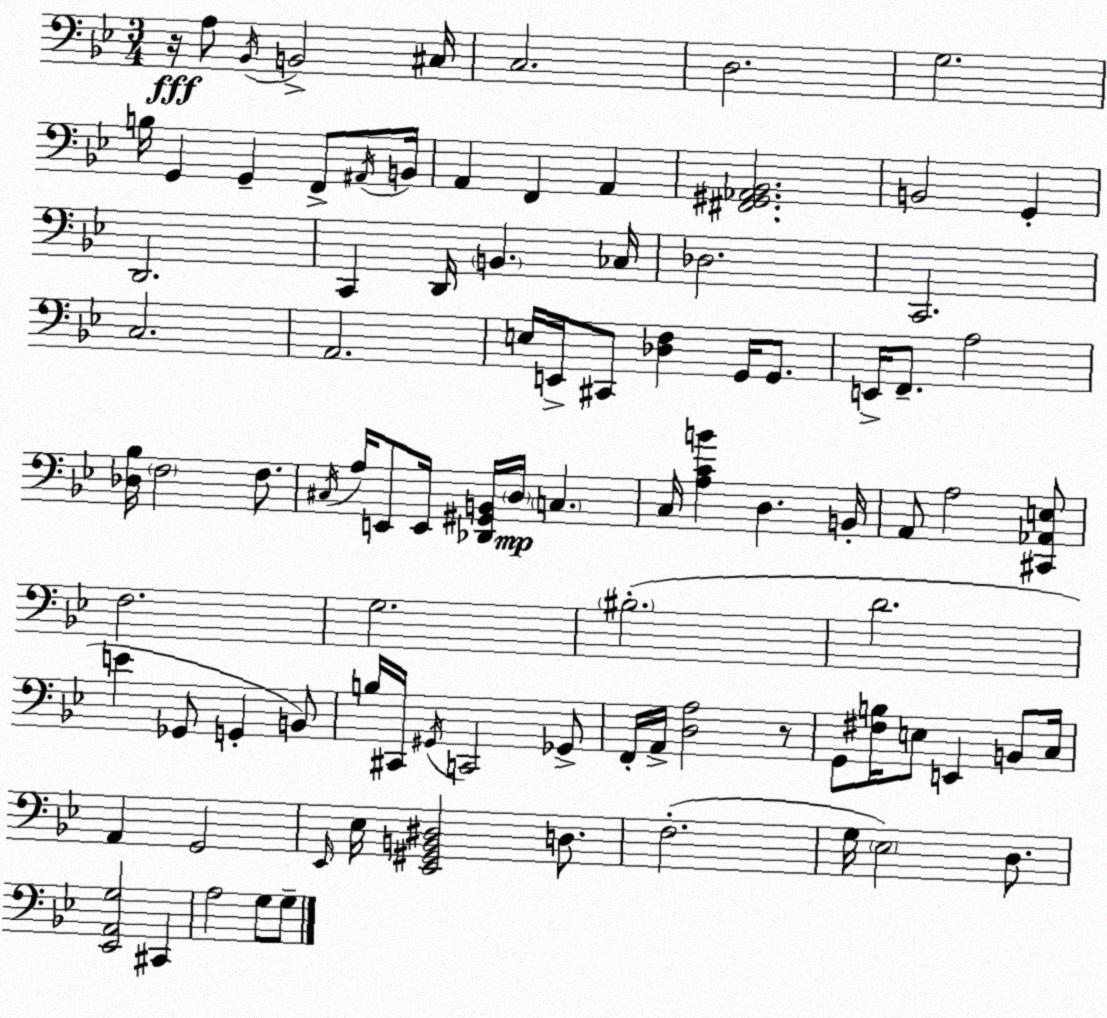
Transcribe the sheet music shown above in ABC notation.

X:1
T:
M:3/4
L:1/8
K:Gm clef=bass
!fff!z/2 A, {/B,,/2} !accent!=B,,4 ^C,/2 | C,6 | D,6 | G,6 |
=B,/2 G,,2 !tenuto!G,,2 !accent!F,, {/^A,,/2} =B,,/2 | A,,2 F,,2 A,,2 | [^F,,^G,,_A,,B,,]6 | =B,,4 .G,,2 |
D,,6 | C,,2 D,,/2 =B,,3 _C,/2 | _D,6 | C,,6 |
C,6 | A,,6 | =E,/2 !accent!=E,,/2 ^C,, [_D,F,]2 G,,/2 G,,3/2 | !accent!=E,,/2 !tenuto!F,,3/2 A,4 |
[_D,B,]/2 F,4 F,3/2 | {/^C,/2} A,/2 =E,, =E,,/2 [_D,,^G,,=B,,]/2 !mp!=D,/2 =C,3 | C,/2 [A,C=B]2 D,3 .=B,,/2 | A,, A,4 [^C,,_A,,=E,] |
F,6 | G,6 | (.^B,6 | D6 |
=E2 _G,, .=G,,2 =B,,) | =B,/2 ^C,,/2 {/^G,,/2} =C,,4 !accent!_G,, | .F,,/2 !accent!A,,/2 [D,A,]4 z | G,, [^F,=B,]/2 =E, =E,,2 =B,, C,/2 |
A,,2 G,,4 | {E,,/2} E,/2 [E,,^G,,=B,,^D,]4 =D,3/2 | (.F,6 | G,/2 E,4) D,3/2 |
[E,,A,,G,]4 ^C,,2 | A,4 G, !tenuto!G, |]